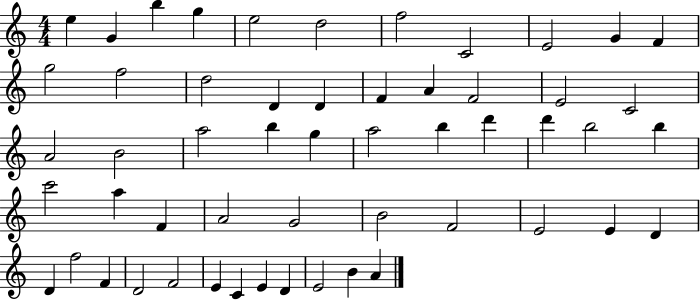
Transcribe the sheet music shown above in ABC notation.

X:1
T:
M:4/4
L:1/8
K:C
e2 G2 b2 g2 | e4 d4 | f4 C4 | E4 G2 F2 |
g4 f4 | d4 D2 D2 | F2 A2 F4 | E4 C4 |
A4 B4 | a4 b2 g2 | a4 b2 d'2 | d'2 b4 b2 |
c'4 a2 F2 | A4 G4 | B4 F4 | E4 E2 D2 |
D2 f4 F2 | D4 F4 | E2 C2 E2 D2 | E4 B2 A2 |]